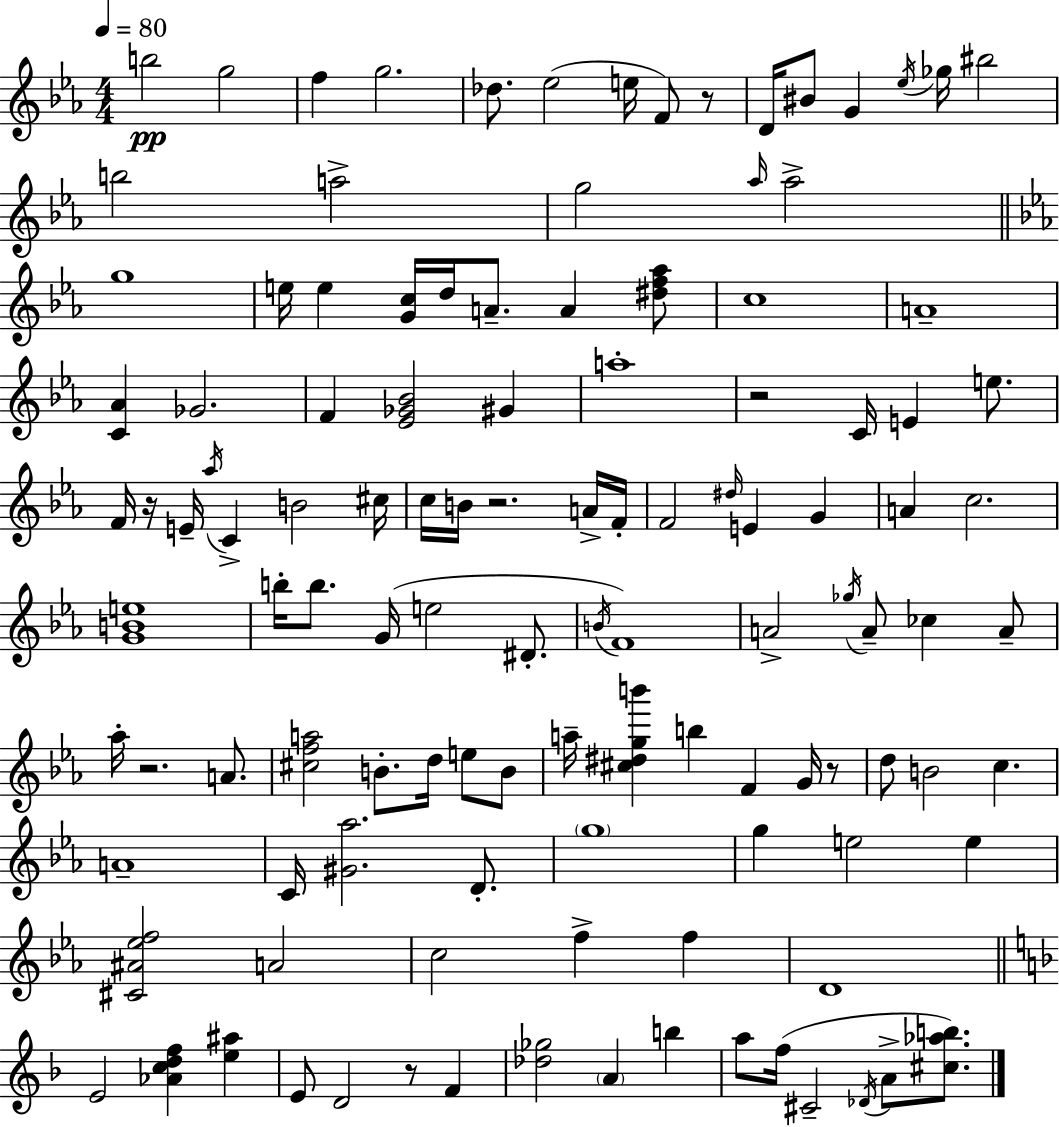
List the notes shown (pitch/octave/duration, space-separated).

B5/h G5/h F5/q G5/h. Db5/e. Eb5/h E5/s F4/e R/e D4/s B#4/e G4/q {Eb5/s} Gb5/s B#5/h B5/h A5/h G5/h {Ab5/s} Ab5/h G5/w E5/s E5/q [G4,C5]/s D5/s A4/e. A4/q [D#5,F5,Ab5]/e C5/w A4/w [C4,Ab4]/q Gb4/h. F4/q [Eb4,Gb4,Bb4]/h G#4/q A5/w R/h C4/s E4/q E5/e. F4/s R/s E4/s {Ab5/s} C4/q B4/h C#5/s C5/s B4/s R/h. A4/s F4/s F4/h {D#5/s} E4/q G4/q A4/q C5/h. [G4,B4,E5]/w B5/s B5/e. G4/s E5/h D#4/e. {B4/s} F4/w A4/h {Gb5/s} A4/e Cb5/q A4/e Ab5/s R/h. A4/e. [C#5,F5,A5]/h B4/e. D5/s E5/e B4/e A5/s [C#5,D#5,G5,B6]/q B5/q F4/q G4/s R/e D5/e B4/h C5/q. A4/w C4/s [G#4,Ab5]/h. D4/e. G5/w G5/q E5/h E5/q [C#4,A#4,Eb5,F5]/h A4/h C5/h F5/q F5/q D4/w E4/h [Ab4,C5,D5,F5]/q [E5,A#5]/q E4/e D4/h R/e F4/q [Db5,Gb5]/h A4/q B5/q A5/e F5/s C#4/h {Db4/s} A4/e [C#5,Ab5,B5]/e.